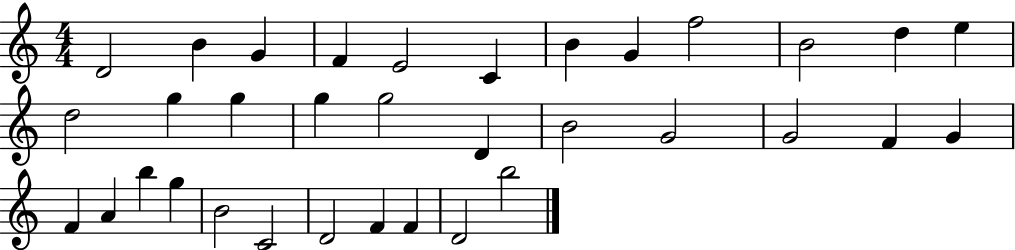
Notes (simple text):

D4/h B4/q G4/q F4/q E4/h C4/q B4/q G4/q F5/h B4/h D5/q E5/q D5/h G5/q G5/q G5/q G5/h D4/q B4/h G4/h G4/h F4/q G4/q F4/q A4/q B5/q G5/q B4/h C4/h D4/h F4/q F4/q D4/h B5/h